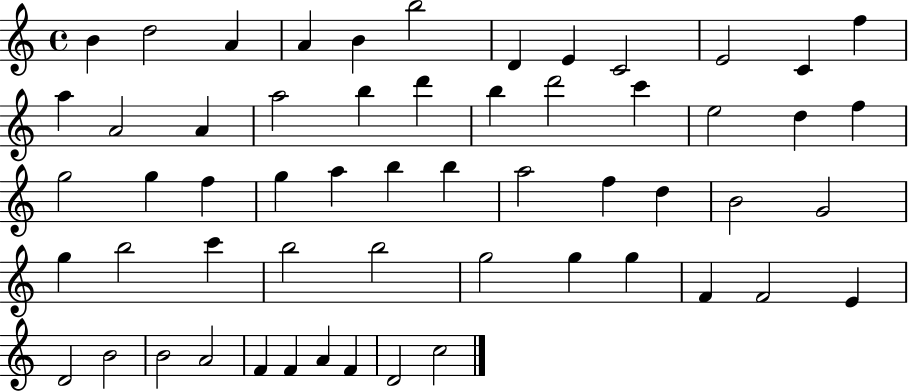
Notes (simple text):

B4/q D5/h A4/q A4/q B4/q B5/h D4/q E4/q C4/h E4/h C4/q F5/q A5/q A4/h A4/q A5/h B5/q D6/q B5/q D6/h C6/q E5/h D5/q F5/q G5/h G5/q F5/q G5/q A5/q B5/q B5/q A5/h F5/q D5/q B4/h G4/h G5/q B5/h C6/q B5/h B5/h G5/h G5/q G5/q F4/q F4/h E4/q D4/h B4/h B4/h A4/h F4/q F4/q A4/q F4/q D4/h C5/h